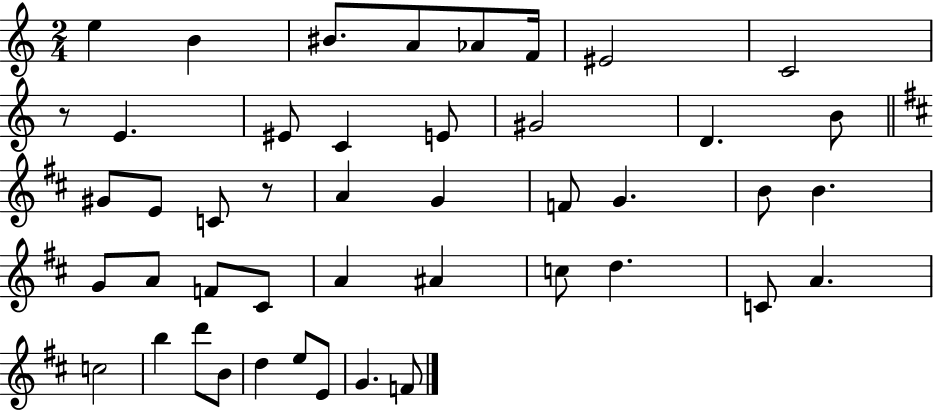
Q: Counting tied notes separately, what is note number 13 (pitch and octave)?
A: G#4